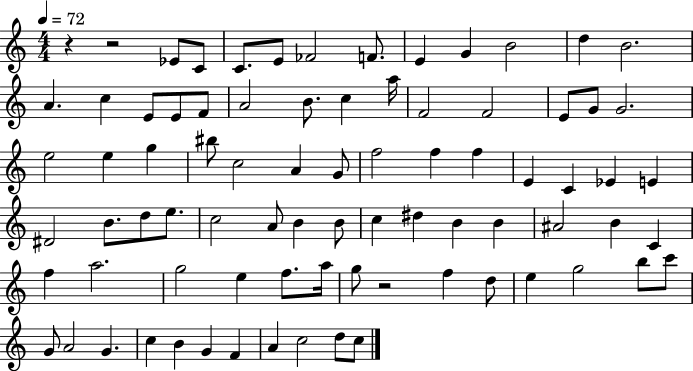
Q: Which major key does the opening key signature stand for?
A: C major